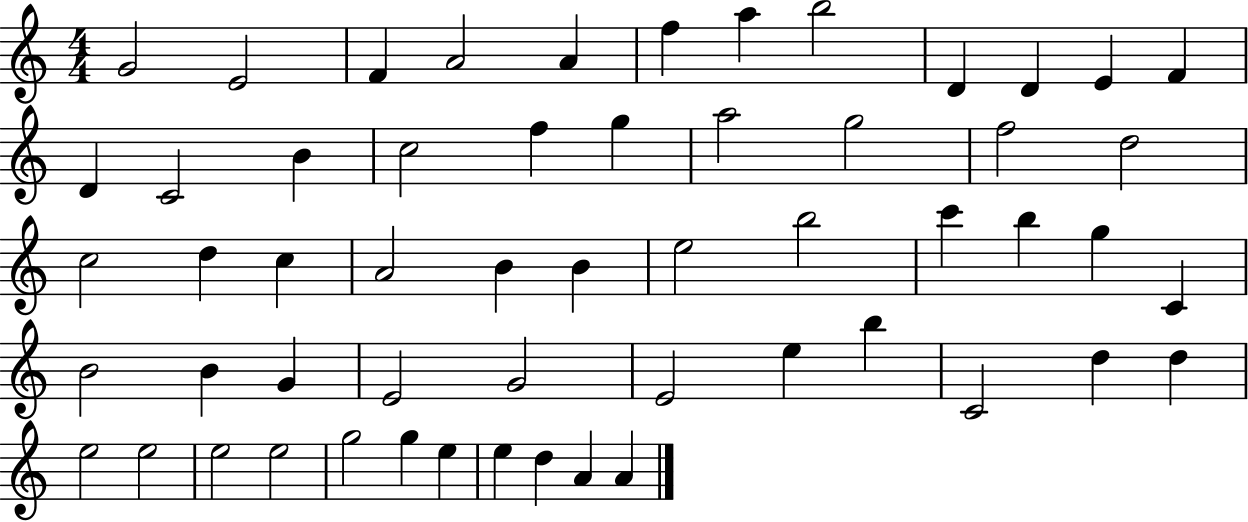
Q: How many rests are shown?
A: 0